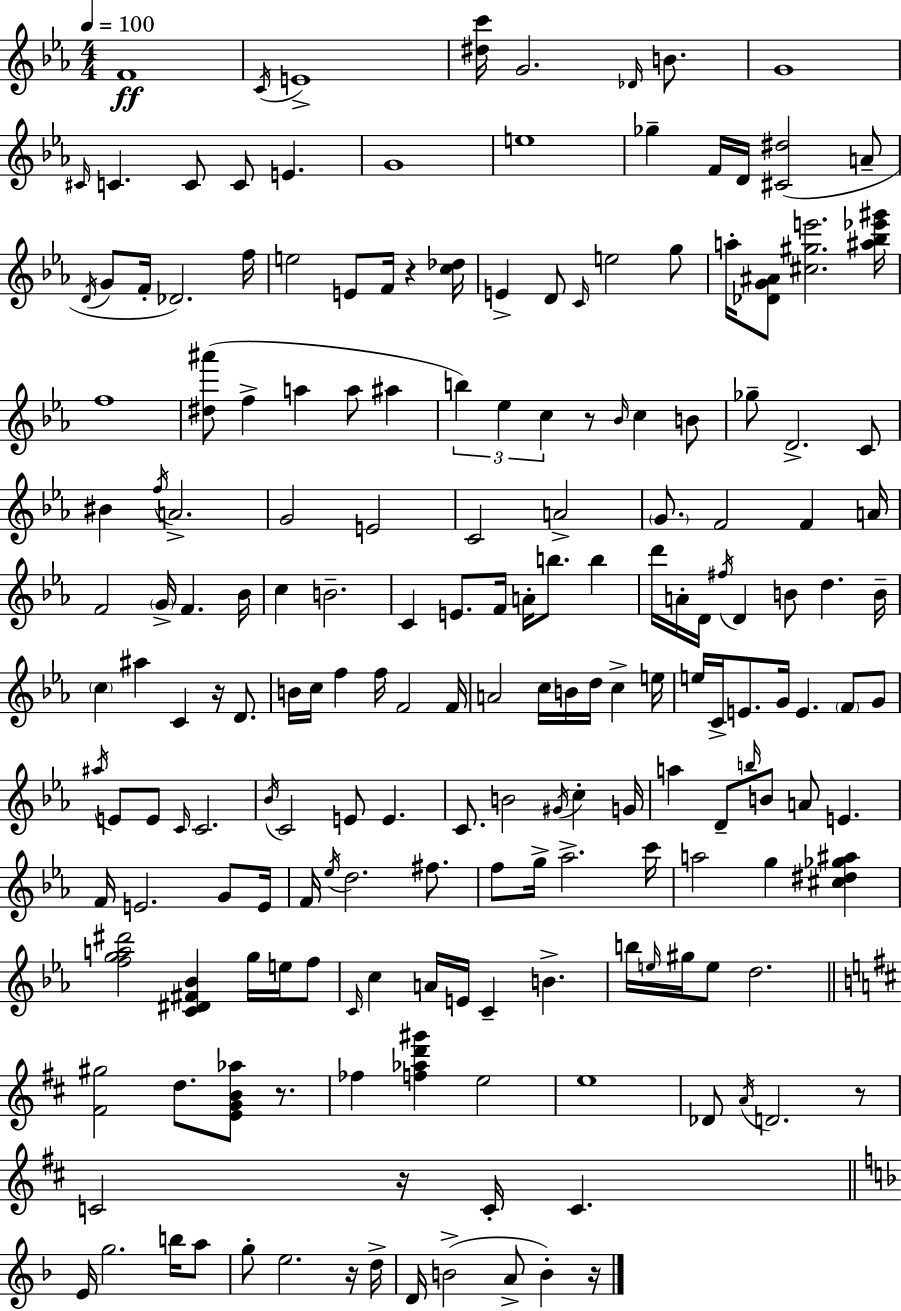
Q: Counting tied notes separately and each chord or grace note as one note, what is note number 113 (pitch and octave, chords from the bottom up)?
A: Bb4